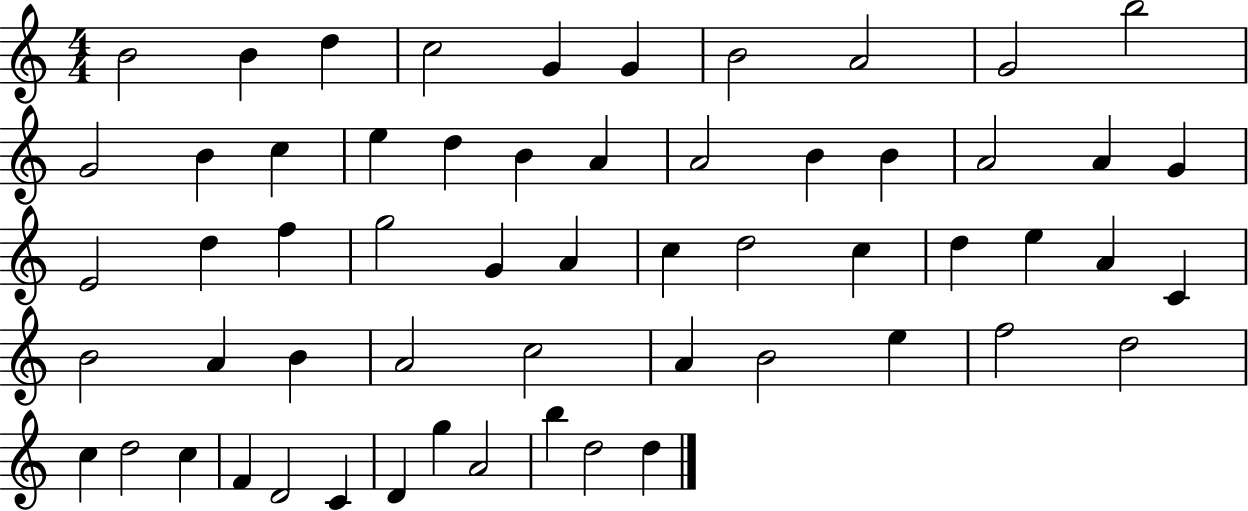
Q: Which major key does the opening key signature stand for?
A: C major